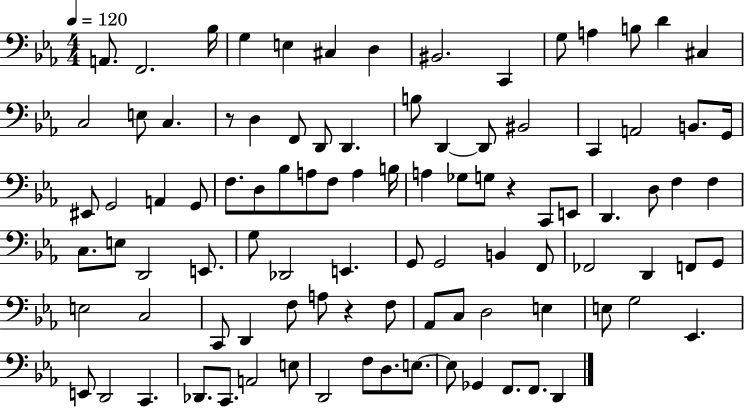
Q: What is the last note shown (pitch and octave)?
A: D2